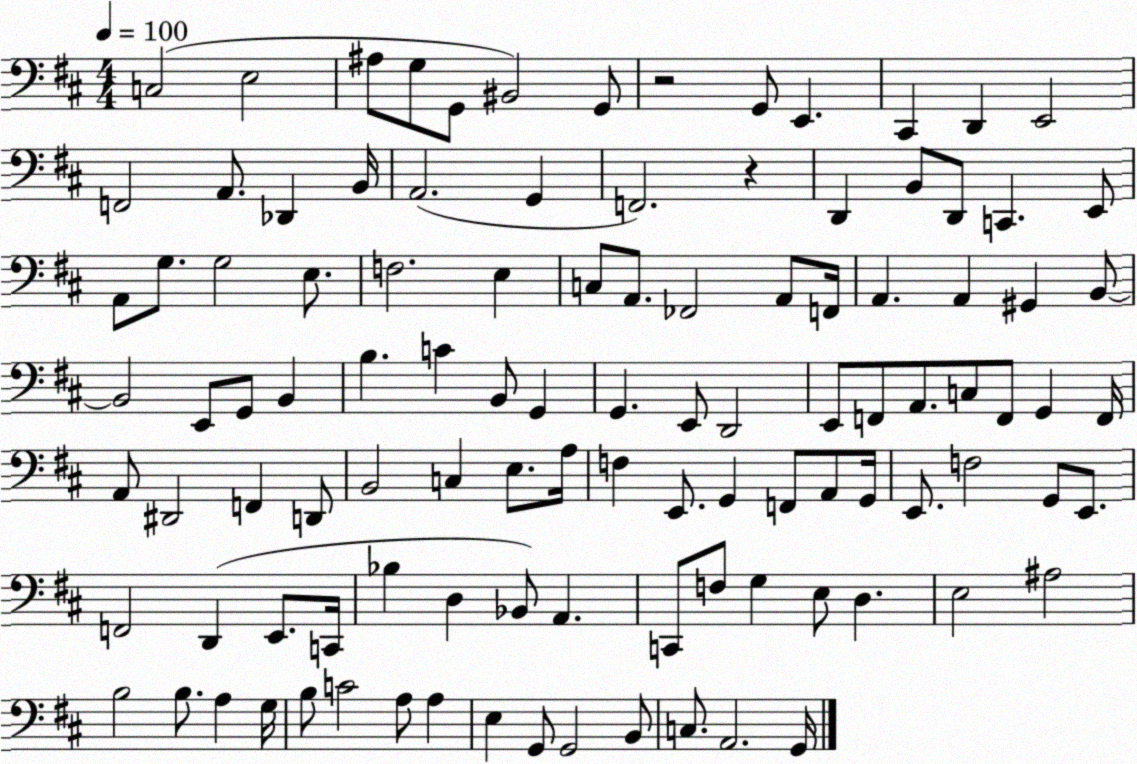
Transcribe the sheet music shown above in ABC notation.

X:1
T:
M:4/4
L:1/8
Q:1/4=100
K:D clef=bass
(=C,4 E,4 | ^A, G, G,, ^B,,4) G,, | z4 G,, E,,3 | C,,2 D,,2 E,,4 |
=F,,4 A,,3/2 _D,,2 B,,/2 | (A,,6 G,,2 | =F,,6) z2 | D,,2 B,, D,, =C,,3 E,, |
A,, G,3/2 G,4 E,3/2 | =F,6 E,2 | =C, A,,3/2 _F,,4 A,, =F,,/2 | A,,3 A,,2 ^G,,2 B,,- |
B,,4 E,, G,, B,,2 | B,3 =C2 B,, G,,2 | G,,3 E,, D,,4 | E,, =F,, A,,3/2 =C, =F,, G,,2 =F,,/2 |
A,, ^D,,4 =F,,2 =D,, | B,,4 =C,2 E,3/2 A,/2 | =F,2 E,,3/2 G,,2 =F,, A,, G,,/2 | E,,3/2 =F,4 G,, E,,3/2 |
=F,,4 (D,,2 E,,3/2 =C,,/2 | _B,2 D,2 _B,,) A,,3 | =C,, =F, G,2 E, D,3 | E,4 ^A,4 |
B,4 B,3/2 A,2 G,/2 | B, =C4 A, A,2 | E,2 G,, G,,4 B,, | =C,3/2 A,,6 G,,/2 |]